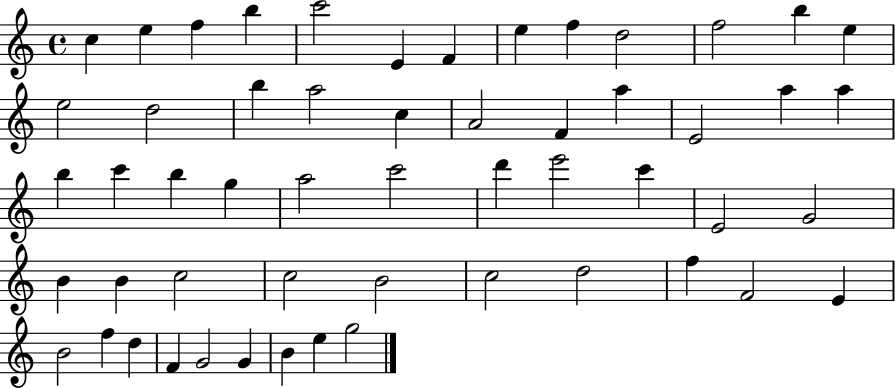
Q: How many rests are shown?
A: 0